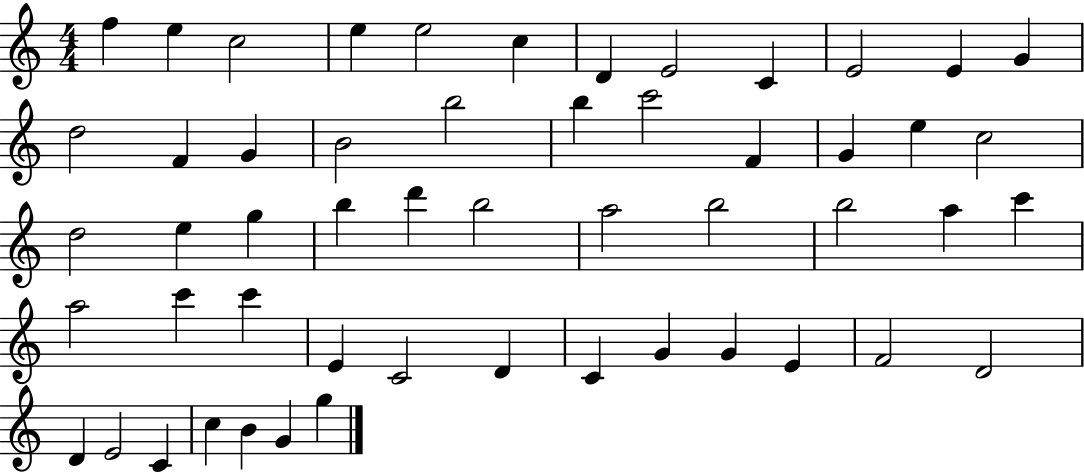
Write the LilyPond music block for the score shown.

{
  \clef treble
  \numericTimeSignature
  \time 4/4
  \key c \major
  f''4 e''4 c''2 | e''4 e''2 c''4 | d'4 e'2 c'4 | e'2 e'4 g'4 | \break d''2 f'4 g'4 | b'2 b''2 | b''4 c'''2 f'4 | g'4 e''4 c''2 | \break d''2 e''4 g''4 | b''4 d'''4 b''2 | a''2 b''2 | b''2 a''4 c'''4 | \break a''2 c'''4 c'''4 | e'4 c'2 d'4 | c'4 g'4 g'4 e'4 | f'2 d'2 | \break d'4 e'2 c'4 | c''4 b'4 g'4 g''4 | \bar "|."
}